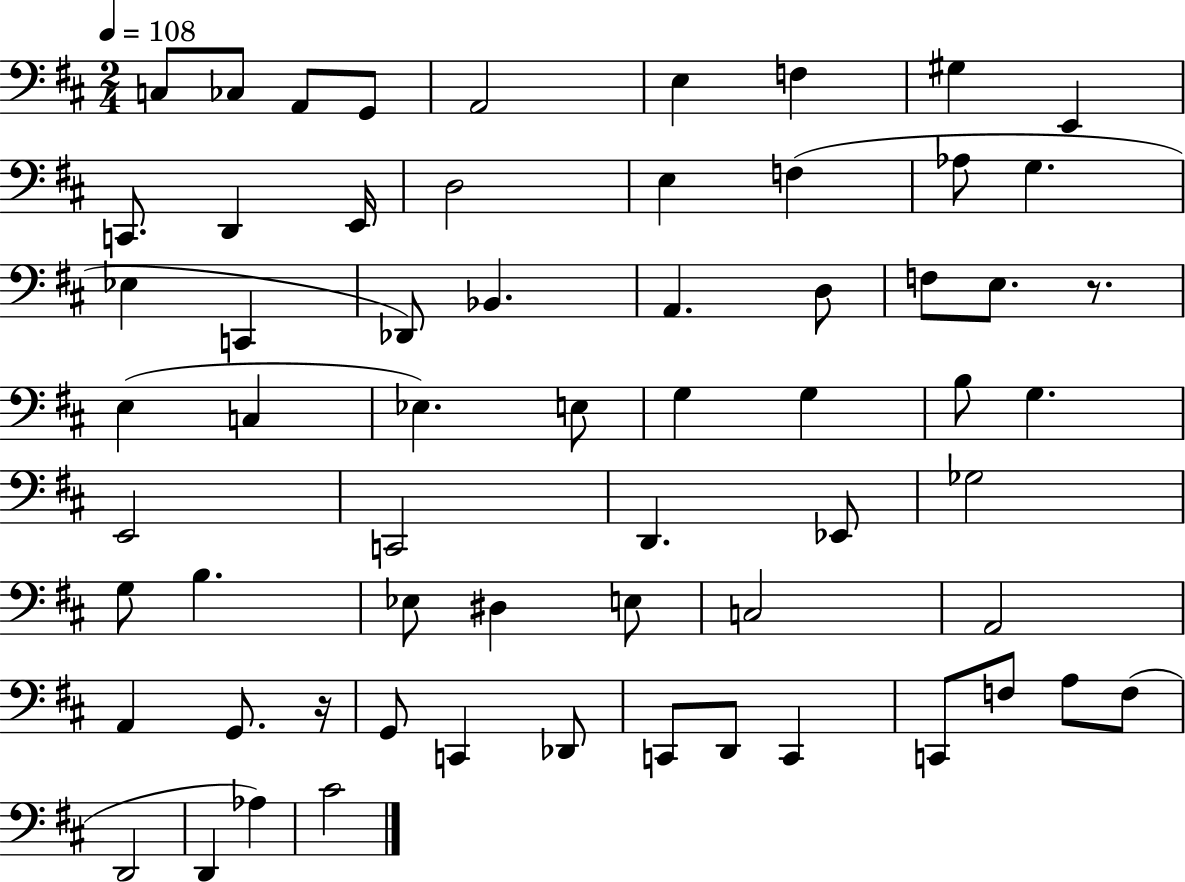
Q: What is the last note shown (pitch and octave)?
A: C#4